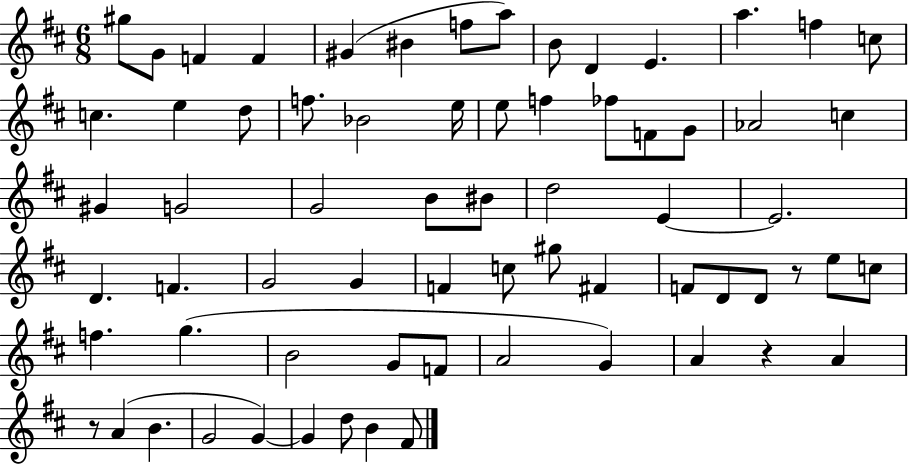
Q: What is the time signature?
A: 6/8